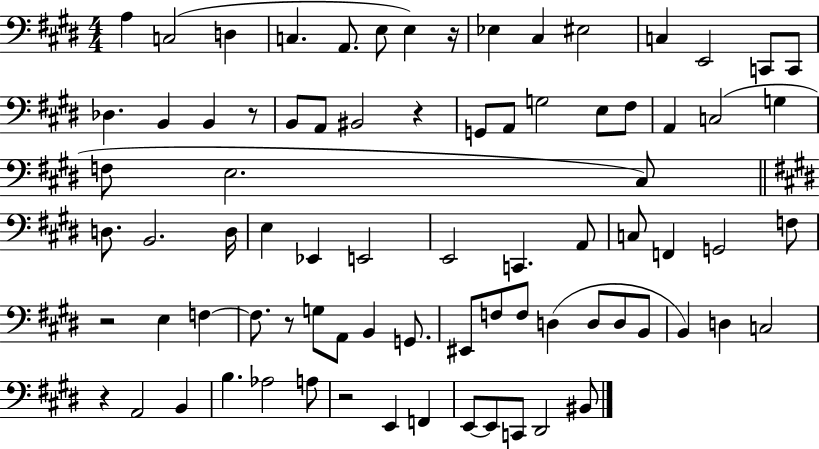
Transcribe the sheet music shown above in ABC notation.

X:1
T:
M:4/4
L:1/8
K:E clef=bass
A,2 (=C,4 =D,2 | =C,3 A,,3/2 E, E,2) z/2 | _E,2 C,2 ^E,4 | =C,2 E,,4 =C,, =C,, |
_D,3 B,,2 B,,2 z | B,, A,, ^B,,4 z2 | =G,, A,, =G,4 E, F, | A,,2 (=C,4 =G,2 |
=F, E,6 C,) ||
K:E clef=bass
=D,3/2 B,,6 =D,/2 | E,2 _E,,2 =E,,4 | E,,4 =C,,3 A,, | =C, =F,,2 =G,,4 =F, |
z4 E,2 =F,2- | =F,3/2 z =G, A,, B,,2 =G,,3/2 | ^E,, =F, =F, (=D,2 =D, =D, B,, | B,,2) =D,2 =C,4 |
z2 A,,4 B,,2 | B,3 _A,4 =A, | z4 E,,2 =F,,2 | E,,- E,, =C,, D,,4 ^B,, |]